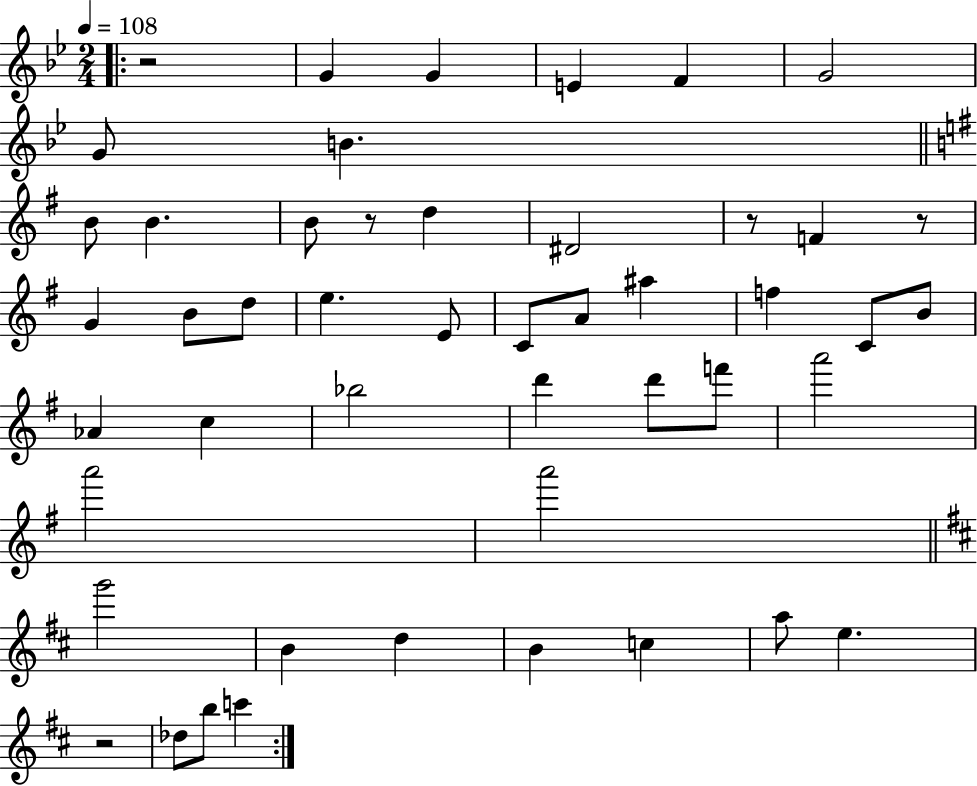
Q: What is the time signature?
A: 2/4